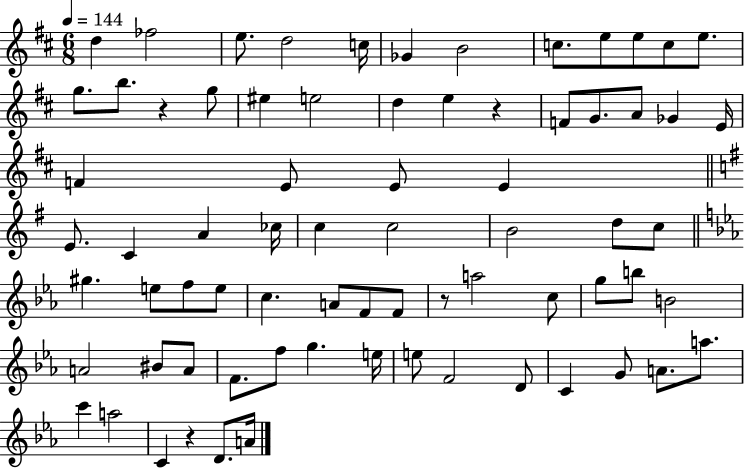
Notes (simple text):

D5/q Fb5/h E5/e. D5/h C5/s Gb4/q B4/h C5/e. E5/e E5/e C5/e E5/e. G5/e. B5/e. R/q G5/e E#5/q E5/h D5/q E5/q R/q F4/e G4/e. A4/e Gb4/q E4/s F4/q E4/e E4/e E4/q E4/e. C4/q A4/q Cb5/s C5/q C5/h B4/h D5/e C5/e G#5/q. E5/e F5/e E5/e C5/q. A4/e F4/e F4/e R/e A5/h C5/e G5/e B5/e B4/h A4/h B#4/e A4/e F4/e. F5/e G5/q. E5/s E5/e F4/h D4/e C4/q G4/e A4/e. A5/e. C6/q A5/h C4/q R/q D4/e. A4/s